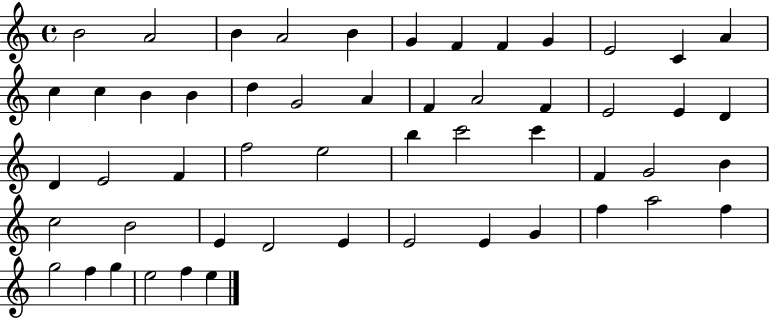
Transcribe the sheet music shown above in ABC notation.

X:1
T:
M:C
L:1/8
K:C
B4 A4 | B2 A4 B2 | G2 F2 F2 G2 | E4 C2 A2 |
c2 c2 B2 B2 | d2 G4 A2 | F2 A4 F2 | E4 E2 D2 |
D2 E4 F2 | f4 e4 | b2 c'4 c'2 | F2 G4 B2 |
c4 B4 | E2 D4 E2 | E4 E2 G2 | f2 a4 f2 |
g4 f2 g2 | e4 f2 e2 |]